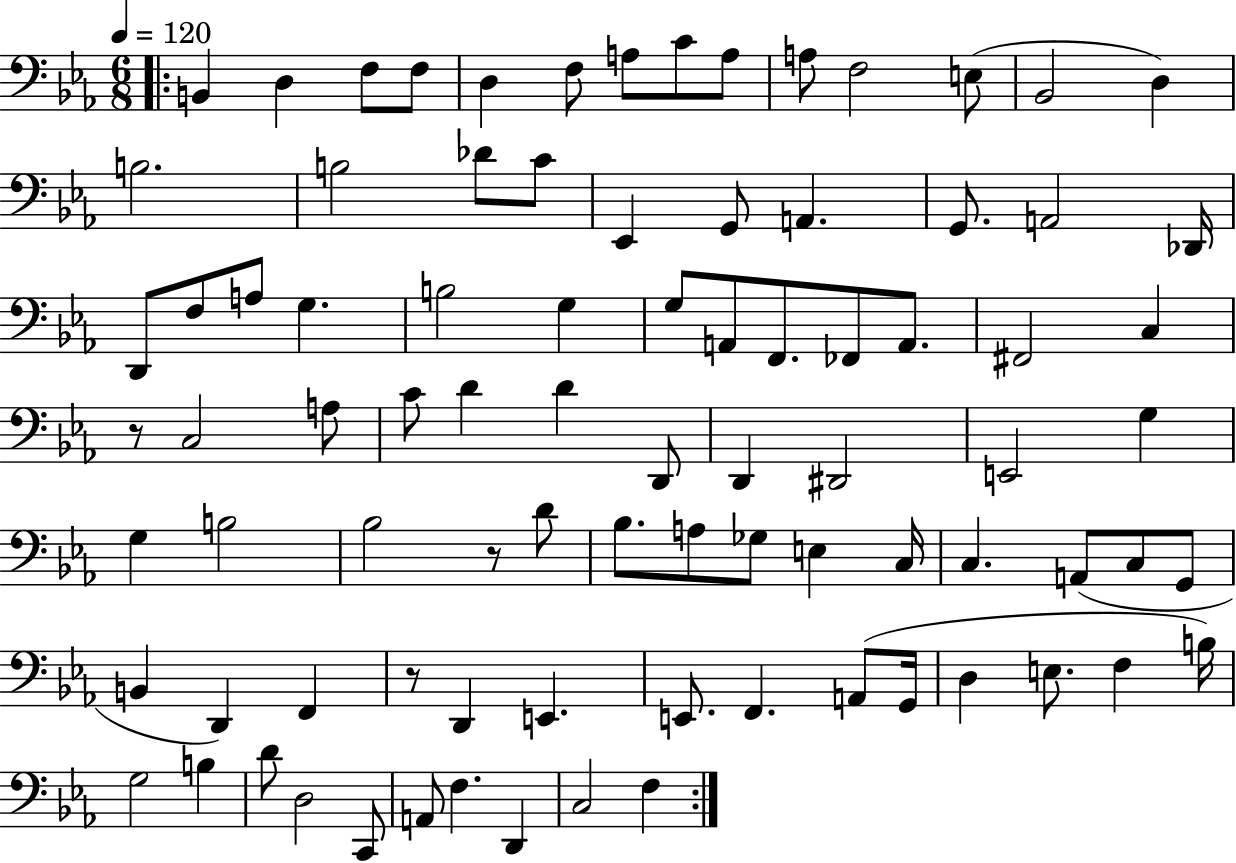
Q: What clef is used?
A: bass